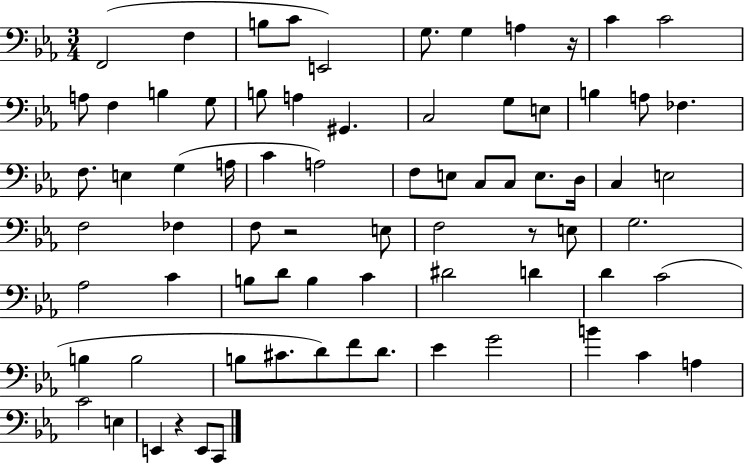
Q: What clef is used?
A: bass